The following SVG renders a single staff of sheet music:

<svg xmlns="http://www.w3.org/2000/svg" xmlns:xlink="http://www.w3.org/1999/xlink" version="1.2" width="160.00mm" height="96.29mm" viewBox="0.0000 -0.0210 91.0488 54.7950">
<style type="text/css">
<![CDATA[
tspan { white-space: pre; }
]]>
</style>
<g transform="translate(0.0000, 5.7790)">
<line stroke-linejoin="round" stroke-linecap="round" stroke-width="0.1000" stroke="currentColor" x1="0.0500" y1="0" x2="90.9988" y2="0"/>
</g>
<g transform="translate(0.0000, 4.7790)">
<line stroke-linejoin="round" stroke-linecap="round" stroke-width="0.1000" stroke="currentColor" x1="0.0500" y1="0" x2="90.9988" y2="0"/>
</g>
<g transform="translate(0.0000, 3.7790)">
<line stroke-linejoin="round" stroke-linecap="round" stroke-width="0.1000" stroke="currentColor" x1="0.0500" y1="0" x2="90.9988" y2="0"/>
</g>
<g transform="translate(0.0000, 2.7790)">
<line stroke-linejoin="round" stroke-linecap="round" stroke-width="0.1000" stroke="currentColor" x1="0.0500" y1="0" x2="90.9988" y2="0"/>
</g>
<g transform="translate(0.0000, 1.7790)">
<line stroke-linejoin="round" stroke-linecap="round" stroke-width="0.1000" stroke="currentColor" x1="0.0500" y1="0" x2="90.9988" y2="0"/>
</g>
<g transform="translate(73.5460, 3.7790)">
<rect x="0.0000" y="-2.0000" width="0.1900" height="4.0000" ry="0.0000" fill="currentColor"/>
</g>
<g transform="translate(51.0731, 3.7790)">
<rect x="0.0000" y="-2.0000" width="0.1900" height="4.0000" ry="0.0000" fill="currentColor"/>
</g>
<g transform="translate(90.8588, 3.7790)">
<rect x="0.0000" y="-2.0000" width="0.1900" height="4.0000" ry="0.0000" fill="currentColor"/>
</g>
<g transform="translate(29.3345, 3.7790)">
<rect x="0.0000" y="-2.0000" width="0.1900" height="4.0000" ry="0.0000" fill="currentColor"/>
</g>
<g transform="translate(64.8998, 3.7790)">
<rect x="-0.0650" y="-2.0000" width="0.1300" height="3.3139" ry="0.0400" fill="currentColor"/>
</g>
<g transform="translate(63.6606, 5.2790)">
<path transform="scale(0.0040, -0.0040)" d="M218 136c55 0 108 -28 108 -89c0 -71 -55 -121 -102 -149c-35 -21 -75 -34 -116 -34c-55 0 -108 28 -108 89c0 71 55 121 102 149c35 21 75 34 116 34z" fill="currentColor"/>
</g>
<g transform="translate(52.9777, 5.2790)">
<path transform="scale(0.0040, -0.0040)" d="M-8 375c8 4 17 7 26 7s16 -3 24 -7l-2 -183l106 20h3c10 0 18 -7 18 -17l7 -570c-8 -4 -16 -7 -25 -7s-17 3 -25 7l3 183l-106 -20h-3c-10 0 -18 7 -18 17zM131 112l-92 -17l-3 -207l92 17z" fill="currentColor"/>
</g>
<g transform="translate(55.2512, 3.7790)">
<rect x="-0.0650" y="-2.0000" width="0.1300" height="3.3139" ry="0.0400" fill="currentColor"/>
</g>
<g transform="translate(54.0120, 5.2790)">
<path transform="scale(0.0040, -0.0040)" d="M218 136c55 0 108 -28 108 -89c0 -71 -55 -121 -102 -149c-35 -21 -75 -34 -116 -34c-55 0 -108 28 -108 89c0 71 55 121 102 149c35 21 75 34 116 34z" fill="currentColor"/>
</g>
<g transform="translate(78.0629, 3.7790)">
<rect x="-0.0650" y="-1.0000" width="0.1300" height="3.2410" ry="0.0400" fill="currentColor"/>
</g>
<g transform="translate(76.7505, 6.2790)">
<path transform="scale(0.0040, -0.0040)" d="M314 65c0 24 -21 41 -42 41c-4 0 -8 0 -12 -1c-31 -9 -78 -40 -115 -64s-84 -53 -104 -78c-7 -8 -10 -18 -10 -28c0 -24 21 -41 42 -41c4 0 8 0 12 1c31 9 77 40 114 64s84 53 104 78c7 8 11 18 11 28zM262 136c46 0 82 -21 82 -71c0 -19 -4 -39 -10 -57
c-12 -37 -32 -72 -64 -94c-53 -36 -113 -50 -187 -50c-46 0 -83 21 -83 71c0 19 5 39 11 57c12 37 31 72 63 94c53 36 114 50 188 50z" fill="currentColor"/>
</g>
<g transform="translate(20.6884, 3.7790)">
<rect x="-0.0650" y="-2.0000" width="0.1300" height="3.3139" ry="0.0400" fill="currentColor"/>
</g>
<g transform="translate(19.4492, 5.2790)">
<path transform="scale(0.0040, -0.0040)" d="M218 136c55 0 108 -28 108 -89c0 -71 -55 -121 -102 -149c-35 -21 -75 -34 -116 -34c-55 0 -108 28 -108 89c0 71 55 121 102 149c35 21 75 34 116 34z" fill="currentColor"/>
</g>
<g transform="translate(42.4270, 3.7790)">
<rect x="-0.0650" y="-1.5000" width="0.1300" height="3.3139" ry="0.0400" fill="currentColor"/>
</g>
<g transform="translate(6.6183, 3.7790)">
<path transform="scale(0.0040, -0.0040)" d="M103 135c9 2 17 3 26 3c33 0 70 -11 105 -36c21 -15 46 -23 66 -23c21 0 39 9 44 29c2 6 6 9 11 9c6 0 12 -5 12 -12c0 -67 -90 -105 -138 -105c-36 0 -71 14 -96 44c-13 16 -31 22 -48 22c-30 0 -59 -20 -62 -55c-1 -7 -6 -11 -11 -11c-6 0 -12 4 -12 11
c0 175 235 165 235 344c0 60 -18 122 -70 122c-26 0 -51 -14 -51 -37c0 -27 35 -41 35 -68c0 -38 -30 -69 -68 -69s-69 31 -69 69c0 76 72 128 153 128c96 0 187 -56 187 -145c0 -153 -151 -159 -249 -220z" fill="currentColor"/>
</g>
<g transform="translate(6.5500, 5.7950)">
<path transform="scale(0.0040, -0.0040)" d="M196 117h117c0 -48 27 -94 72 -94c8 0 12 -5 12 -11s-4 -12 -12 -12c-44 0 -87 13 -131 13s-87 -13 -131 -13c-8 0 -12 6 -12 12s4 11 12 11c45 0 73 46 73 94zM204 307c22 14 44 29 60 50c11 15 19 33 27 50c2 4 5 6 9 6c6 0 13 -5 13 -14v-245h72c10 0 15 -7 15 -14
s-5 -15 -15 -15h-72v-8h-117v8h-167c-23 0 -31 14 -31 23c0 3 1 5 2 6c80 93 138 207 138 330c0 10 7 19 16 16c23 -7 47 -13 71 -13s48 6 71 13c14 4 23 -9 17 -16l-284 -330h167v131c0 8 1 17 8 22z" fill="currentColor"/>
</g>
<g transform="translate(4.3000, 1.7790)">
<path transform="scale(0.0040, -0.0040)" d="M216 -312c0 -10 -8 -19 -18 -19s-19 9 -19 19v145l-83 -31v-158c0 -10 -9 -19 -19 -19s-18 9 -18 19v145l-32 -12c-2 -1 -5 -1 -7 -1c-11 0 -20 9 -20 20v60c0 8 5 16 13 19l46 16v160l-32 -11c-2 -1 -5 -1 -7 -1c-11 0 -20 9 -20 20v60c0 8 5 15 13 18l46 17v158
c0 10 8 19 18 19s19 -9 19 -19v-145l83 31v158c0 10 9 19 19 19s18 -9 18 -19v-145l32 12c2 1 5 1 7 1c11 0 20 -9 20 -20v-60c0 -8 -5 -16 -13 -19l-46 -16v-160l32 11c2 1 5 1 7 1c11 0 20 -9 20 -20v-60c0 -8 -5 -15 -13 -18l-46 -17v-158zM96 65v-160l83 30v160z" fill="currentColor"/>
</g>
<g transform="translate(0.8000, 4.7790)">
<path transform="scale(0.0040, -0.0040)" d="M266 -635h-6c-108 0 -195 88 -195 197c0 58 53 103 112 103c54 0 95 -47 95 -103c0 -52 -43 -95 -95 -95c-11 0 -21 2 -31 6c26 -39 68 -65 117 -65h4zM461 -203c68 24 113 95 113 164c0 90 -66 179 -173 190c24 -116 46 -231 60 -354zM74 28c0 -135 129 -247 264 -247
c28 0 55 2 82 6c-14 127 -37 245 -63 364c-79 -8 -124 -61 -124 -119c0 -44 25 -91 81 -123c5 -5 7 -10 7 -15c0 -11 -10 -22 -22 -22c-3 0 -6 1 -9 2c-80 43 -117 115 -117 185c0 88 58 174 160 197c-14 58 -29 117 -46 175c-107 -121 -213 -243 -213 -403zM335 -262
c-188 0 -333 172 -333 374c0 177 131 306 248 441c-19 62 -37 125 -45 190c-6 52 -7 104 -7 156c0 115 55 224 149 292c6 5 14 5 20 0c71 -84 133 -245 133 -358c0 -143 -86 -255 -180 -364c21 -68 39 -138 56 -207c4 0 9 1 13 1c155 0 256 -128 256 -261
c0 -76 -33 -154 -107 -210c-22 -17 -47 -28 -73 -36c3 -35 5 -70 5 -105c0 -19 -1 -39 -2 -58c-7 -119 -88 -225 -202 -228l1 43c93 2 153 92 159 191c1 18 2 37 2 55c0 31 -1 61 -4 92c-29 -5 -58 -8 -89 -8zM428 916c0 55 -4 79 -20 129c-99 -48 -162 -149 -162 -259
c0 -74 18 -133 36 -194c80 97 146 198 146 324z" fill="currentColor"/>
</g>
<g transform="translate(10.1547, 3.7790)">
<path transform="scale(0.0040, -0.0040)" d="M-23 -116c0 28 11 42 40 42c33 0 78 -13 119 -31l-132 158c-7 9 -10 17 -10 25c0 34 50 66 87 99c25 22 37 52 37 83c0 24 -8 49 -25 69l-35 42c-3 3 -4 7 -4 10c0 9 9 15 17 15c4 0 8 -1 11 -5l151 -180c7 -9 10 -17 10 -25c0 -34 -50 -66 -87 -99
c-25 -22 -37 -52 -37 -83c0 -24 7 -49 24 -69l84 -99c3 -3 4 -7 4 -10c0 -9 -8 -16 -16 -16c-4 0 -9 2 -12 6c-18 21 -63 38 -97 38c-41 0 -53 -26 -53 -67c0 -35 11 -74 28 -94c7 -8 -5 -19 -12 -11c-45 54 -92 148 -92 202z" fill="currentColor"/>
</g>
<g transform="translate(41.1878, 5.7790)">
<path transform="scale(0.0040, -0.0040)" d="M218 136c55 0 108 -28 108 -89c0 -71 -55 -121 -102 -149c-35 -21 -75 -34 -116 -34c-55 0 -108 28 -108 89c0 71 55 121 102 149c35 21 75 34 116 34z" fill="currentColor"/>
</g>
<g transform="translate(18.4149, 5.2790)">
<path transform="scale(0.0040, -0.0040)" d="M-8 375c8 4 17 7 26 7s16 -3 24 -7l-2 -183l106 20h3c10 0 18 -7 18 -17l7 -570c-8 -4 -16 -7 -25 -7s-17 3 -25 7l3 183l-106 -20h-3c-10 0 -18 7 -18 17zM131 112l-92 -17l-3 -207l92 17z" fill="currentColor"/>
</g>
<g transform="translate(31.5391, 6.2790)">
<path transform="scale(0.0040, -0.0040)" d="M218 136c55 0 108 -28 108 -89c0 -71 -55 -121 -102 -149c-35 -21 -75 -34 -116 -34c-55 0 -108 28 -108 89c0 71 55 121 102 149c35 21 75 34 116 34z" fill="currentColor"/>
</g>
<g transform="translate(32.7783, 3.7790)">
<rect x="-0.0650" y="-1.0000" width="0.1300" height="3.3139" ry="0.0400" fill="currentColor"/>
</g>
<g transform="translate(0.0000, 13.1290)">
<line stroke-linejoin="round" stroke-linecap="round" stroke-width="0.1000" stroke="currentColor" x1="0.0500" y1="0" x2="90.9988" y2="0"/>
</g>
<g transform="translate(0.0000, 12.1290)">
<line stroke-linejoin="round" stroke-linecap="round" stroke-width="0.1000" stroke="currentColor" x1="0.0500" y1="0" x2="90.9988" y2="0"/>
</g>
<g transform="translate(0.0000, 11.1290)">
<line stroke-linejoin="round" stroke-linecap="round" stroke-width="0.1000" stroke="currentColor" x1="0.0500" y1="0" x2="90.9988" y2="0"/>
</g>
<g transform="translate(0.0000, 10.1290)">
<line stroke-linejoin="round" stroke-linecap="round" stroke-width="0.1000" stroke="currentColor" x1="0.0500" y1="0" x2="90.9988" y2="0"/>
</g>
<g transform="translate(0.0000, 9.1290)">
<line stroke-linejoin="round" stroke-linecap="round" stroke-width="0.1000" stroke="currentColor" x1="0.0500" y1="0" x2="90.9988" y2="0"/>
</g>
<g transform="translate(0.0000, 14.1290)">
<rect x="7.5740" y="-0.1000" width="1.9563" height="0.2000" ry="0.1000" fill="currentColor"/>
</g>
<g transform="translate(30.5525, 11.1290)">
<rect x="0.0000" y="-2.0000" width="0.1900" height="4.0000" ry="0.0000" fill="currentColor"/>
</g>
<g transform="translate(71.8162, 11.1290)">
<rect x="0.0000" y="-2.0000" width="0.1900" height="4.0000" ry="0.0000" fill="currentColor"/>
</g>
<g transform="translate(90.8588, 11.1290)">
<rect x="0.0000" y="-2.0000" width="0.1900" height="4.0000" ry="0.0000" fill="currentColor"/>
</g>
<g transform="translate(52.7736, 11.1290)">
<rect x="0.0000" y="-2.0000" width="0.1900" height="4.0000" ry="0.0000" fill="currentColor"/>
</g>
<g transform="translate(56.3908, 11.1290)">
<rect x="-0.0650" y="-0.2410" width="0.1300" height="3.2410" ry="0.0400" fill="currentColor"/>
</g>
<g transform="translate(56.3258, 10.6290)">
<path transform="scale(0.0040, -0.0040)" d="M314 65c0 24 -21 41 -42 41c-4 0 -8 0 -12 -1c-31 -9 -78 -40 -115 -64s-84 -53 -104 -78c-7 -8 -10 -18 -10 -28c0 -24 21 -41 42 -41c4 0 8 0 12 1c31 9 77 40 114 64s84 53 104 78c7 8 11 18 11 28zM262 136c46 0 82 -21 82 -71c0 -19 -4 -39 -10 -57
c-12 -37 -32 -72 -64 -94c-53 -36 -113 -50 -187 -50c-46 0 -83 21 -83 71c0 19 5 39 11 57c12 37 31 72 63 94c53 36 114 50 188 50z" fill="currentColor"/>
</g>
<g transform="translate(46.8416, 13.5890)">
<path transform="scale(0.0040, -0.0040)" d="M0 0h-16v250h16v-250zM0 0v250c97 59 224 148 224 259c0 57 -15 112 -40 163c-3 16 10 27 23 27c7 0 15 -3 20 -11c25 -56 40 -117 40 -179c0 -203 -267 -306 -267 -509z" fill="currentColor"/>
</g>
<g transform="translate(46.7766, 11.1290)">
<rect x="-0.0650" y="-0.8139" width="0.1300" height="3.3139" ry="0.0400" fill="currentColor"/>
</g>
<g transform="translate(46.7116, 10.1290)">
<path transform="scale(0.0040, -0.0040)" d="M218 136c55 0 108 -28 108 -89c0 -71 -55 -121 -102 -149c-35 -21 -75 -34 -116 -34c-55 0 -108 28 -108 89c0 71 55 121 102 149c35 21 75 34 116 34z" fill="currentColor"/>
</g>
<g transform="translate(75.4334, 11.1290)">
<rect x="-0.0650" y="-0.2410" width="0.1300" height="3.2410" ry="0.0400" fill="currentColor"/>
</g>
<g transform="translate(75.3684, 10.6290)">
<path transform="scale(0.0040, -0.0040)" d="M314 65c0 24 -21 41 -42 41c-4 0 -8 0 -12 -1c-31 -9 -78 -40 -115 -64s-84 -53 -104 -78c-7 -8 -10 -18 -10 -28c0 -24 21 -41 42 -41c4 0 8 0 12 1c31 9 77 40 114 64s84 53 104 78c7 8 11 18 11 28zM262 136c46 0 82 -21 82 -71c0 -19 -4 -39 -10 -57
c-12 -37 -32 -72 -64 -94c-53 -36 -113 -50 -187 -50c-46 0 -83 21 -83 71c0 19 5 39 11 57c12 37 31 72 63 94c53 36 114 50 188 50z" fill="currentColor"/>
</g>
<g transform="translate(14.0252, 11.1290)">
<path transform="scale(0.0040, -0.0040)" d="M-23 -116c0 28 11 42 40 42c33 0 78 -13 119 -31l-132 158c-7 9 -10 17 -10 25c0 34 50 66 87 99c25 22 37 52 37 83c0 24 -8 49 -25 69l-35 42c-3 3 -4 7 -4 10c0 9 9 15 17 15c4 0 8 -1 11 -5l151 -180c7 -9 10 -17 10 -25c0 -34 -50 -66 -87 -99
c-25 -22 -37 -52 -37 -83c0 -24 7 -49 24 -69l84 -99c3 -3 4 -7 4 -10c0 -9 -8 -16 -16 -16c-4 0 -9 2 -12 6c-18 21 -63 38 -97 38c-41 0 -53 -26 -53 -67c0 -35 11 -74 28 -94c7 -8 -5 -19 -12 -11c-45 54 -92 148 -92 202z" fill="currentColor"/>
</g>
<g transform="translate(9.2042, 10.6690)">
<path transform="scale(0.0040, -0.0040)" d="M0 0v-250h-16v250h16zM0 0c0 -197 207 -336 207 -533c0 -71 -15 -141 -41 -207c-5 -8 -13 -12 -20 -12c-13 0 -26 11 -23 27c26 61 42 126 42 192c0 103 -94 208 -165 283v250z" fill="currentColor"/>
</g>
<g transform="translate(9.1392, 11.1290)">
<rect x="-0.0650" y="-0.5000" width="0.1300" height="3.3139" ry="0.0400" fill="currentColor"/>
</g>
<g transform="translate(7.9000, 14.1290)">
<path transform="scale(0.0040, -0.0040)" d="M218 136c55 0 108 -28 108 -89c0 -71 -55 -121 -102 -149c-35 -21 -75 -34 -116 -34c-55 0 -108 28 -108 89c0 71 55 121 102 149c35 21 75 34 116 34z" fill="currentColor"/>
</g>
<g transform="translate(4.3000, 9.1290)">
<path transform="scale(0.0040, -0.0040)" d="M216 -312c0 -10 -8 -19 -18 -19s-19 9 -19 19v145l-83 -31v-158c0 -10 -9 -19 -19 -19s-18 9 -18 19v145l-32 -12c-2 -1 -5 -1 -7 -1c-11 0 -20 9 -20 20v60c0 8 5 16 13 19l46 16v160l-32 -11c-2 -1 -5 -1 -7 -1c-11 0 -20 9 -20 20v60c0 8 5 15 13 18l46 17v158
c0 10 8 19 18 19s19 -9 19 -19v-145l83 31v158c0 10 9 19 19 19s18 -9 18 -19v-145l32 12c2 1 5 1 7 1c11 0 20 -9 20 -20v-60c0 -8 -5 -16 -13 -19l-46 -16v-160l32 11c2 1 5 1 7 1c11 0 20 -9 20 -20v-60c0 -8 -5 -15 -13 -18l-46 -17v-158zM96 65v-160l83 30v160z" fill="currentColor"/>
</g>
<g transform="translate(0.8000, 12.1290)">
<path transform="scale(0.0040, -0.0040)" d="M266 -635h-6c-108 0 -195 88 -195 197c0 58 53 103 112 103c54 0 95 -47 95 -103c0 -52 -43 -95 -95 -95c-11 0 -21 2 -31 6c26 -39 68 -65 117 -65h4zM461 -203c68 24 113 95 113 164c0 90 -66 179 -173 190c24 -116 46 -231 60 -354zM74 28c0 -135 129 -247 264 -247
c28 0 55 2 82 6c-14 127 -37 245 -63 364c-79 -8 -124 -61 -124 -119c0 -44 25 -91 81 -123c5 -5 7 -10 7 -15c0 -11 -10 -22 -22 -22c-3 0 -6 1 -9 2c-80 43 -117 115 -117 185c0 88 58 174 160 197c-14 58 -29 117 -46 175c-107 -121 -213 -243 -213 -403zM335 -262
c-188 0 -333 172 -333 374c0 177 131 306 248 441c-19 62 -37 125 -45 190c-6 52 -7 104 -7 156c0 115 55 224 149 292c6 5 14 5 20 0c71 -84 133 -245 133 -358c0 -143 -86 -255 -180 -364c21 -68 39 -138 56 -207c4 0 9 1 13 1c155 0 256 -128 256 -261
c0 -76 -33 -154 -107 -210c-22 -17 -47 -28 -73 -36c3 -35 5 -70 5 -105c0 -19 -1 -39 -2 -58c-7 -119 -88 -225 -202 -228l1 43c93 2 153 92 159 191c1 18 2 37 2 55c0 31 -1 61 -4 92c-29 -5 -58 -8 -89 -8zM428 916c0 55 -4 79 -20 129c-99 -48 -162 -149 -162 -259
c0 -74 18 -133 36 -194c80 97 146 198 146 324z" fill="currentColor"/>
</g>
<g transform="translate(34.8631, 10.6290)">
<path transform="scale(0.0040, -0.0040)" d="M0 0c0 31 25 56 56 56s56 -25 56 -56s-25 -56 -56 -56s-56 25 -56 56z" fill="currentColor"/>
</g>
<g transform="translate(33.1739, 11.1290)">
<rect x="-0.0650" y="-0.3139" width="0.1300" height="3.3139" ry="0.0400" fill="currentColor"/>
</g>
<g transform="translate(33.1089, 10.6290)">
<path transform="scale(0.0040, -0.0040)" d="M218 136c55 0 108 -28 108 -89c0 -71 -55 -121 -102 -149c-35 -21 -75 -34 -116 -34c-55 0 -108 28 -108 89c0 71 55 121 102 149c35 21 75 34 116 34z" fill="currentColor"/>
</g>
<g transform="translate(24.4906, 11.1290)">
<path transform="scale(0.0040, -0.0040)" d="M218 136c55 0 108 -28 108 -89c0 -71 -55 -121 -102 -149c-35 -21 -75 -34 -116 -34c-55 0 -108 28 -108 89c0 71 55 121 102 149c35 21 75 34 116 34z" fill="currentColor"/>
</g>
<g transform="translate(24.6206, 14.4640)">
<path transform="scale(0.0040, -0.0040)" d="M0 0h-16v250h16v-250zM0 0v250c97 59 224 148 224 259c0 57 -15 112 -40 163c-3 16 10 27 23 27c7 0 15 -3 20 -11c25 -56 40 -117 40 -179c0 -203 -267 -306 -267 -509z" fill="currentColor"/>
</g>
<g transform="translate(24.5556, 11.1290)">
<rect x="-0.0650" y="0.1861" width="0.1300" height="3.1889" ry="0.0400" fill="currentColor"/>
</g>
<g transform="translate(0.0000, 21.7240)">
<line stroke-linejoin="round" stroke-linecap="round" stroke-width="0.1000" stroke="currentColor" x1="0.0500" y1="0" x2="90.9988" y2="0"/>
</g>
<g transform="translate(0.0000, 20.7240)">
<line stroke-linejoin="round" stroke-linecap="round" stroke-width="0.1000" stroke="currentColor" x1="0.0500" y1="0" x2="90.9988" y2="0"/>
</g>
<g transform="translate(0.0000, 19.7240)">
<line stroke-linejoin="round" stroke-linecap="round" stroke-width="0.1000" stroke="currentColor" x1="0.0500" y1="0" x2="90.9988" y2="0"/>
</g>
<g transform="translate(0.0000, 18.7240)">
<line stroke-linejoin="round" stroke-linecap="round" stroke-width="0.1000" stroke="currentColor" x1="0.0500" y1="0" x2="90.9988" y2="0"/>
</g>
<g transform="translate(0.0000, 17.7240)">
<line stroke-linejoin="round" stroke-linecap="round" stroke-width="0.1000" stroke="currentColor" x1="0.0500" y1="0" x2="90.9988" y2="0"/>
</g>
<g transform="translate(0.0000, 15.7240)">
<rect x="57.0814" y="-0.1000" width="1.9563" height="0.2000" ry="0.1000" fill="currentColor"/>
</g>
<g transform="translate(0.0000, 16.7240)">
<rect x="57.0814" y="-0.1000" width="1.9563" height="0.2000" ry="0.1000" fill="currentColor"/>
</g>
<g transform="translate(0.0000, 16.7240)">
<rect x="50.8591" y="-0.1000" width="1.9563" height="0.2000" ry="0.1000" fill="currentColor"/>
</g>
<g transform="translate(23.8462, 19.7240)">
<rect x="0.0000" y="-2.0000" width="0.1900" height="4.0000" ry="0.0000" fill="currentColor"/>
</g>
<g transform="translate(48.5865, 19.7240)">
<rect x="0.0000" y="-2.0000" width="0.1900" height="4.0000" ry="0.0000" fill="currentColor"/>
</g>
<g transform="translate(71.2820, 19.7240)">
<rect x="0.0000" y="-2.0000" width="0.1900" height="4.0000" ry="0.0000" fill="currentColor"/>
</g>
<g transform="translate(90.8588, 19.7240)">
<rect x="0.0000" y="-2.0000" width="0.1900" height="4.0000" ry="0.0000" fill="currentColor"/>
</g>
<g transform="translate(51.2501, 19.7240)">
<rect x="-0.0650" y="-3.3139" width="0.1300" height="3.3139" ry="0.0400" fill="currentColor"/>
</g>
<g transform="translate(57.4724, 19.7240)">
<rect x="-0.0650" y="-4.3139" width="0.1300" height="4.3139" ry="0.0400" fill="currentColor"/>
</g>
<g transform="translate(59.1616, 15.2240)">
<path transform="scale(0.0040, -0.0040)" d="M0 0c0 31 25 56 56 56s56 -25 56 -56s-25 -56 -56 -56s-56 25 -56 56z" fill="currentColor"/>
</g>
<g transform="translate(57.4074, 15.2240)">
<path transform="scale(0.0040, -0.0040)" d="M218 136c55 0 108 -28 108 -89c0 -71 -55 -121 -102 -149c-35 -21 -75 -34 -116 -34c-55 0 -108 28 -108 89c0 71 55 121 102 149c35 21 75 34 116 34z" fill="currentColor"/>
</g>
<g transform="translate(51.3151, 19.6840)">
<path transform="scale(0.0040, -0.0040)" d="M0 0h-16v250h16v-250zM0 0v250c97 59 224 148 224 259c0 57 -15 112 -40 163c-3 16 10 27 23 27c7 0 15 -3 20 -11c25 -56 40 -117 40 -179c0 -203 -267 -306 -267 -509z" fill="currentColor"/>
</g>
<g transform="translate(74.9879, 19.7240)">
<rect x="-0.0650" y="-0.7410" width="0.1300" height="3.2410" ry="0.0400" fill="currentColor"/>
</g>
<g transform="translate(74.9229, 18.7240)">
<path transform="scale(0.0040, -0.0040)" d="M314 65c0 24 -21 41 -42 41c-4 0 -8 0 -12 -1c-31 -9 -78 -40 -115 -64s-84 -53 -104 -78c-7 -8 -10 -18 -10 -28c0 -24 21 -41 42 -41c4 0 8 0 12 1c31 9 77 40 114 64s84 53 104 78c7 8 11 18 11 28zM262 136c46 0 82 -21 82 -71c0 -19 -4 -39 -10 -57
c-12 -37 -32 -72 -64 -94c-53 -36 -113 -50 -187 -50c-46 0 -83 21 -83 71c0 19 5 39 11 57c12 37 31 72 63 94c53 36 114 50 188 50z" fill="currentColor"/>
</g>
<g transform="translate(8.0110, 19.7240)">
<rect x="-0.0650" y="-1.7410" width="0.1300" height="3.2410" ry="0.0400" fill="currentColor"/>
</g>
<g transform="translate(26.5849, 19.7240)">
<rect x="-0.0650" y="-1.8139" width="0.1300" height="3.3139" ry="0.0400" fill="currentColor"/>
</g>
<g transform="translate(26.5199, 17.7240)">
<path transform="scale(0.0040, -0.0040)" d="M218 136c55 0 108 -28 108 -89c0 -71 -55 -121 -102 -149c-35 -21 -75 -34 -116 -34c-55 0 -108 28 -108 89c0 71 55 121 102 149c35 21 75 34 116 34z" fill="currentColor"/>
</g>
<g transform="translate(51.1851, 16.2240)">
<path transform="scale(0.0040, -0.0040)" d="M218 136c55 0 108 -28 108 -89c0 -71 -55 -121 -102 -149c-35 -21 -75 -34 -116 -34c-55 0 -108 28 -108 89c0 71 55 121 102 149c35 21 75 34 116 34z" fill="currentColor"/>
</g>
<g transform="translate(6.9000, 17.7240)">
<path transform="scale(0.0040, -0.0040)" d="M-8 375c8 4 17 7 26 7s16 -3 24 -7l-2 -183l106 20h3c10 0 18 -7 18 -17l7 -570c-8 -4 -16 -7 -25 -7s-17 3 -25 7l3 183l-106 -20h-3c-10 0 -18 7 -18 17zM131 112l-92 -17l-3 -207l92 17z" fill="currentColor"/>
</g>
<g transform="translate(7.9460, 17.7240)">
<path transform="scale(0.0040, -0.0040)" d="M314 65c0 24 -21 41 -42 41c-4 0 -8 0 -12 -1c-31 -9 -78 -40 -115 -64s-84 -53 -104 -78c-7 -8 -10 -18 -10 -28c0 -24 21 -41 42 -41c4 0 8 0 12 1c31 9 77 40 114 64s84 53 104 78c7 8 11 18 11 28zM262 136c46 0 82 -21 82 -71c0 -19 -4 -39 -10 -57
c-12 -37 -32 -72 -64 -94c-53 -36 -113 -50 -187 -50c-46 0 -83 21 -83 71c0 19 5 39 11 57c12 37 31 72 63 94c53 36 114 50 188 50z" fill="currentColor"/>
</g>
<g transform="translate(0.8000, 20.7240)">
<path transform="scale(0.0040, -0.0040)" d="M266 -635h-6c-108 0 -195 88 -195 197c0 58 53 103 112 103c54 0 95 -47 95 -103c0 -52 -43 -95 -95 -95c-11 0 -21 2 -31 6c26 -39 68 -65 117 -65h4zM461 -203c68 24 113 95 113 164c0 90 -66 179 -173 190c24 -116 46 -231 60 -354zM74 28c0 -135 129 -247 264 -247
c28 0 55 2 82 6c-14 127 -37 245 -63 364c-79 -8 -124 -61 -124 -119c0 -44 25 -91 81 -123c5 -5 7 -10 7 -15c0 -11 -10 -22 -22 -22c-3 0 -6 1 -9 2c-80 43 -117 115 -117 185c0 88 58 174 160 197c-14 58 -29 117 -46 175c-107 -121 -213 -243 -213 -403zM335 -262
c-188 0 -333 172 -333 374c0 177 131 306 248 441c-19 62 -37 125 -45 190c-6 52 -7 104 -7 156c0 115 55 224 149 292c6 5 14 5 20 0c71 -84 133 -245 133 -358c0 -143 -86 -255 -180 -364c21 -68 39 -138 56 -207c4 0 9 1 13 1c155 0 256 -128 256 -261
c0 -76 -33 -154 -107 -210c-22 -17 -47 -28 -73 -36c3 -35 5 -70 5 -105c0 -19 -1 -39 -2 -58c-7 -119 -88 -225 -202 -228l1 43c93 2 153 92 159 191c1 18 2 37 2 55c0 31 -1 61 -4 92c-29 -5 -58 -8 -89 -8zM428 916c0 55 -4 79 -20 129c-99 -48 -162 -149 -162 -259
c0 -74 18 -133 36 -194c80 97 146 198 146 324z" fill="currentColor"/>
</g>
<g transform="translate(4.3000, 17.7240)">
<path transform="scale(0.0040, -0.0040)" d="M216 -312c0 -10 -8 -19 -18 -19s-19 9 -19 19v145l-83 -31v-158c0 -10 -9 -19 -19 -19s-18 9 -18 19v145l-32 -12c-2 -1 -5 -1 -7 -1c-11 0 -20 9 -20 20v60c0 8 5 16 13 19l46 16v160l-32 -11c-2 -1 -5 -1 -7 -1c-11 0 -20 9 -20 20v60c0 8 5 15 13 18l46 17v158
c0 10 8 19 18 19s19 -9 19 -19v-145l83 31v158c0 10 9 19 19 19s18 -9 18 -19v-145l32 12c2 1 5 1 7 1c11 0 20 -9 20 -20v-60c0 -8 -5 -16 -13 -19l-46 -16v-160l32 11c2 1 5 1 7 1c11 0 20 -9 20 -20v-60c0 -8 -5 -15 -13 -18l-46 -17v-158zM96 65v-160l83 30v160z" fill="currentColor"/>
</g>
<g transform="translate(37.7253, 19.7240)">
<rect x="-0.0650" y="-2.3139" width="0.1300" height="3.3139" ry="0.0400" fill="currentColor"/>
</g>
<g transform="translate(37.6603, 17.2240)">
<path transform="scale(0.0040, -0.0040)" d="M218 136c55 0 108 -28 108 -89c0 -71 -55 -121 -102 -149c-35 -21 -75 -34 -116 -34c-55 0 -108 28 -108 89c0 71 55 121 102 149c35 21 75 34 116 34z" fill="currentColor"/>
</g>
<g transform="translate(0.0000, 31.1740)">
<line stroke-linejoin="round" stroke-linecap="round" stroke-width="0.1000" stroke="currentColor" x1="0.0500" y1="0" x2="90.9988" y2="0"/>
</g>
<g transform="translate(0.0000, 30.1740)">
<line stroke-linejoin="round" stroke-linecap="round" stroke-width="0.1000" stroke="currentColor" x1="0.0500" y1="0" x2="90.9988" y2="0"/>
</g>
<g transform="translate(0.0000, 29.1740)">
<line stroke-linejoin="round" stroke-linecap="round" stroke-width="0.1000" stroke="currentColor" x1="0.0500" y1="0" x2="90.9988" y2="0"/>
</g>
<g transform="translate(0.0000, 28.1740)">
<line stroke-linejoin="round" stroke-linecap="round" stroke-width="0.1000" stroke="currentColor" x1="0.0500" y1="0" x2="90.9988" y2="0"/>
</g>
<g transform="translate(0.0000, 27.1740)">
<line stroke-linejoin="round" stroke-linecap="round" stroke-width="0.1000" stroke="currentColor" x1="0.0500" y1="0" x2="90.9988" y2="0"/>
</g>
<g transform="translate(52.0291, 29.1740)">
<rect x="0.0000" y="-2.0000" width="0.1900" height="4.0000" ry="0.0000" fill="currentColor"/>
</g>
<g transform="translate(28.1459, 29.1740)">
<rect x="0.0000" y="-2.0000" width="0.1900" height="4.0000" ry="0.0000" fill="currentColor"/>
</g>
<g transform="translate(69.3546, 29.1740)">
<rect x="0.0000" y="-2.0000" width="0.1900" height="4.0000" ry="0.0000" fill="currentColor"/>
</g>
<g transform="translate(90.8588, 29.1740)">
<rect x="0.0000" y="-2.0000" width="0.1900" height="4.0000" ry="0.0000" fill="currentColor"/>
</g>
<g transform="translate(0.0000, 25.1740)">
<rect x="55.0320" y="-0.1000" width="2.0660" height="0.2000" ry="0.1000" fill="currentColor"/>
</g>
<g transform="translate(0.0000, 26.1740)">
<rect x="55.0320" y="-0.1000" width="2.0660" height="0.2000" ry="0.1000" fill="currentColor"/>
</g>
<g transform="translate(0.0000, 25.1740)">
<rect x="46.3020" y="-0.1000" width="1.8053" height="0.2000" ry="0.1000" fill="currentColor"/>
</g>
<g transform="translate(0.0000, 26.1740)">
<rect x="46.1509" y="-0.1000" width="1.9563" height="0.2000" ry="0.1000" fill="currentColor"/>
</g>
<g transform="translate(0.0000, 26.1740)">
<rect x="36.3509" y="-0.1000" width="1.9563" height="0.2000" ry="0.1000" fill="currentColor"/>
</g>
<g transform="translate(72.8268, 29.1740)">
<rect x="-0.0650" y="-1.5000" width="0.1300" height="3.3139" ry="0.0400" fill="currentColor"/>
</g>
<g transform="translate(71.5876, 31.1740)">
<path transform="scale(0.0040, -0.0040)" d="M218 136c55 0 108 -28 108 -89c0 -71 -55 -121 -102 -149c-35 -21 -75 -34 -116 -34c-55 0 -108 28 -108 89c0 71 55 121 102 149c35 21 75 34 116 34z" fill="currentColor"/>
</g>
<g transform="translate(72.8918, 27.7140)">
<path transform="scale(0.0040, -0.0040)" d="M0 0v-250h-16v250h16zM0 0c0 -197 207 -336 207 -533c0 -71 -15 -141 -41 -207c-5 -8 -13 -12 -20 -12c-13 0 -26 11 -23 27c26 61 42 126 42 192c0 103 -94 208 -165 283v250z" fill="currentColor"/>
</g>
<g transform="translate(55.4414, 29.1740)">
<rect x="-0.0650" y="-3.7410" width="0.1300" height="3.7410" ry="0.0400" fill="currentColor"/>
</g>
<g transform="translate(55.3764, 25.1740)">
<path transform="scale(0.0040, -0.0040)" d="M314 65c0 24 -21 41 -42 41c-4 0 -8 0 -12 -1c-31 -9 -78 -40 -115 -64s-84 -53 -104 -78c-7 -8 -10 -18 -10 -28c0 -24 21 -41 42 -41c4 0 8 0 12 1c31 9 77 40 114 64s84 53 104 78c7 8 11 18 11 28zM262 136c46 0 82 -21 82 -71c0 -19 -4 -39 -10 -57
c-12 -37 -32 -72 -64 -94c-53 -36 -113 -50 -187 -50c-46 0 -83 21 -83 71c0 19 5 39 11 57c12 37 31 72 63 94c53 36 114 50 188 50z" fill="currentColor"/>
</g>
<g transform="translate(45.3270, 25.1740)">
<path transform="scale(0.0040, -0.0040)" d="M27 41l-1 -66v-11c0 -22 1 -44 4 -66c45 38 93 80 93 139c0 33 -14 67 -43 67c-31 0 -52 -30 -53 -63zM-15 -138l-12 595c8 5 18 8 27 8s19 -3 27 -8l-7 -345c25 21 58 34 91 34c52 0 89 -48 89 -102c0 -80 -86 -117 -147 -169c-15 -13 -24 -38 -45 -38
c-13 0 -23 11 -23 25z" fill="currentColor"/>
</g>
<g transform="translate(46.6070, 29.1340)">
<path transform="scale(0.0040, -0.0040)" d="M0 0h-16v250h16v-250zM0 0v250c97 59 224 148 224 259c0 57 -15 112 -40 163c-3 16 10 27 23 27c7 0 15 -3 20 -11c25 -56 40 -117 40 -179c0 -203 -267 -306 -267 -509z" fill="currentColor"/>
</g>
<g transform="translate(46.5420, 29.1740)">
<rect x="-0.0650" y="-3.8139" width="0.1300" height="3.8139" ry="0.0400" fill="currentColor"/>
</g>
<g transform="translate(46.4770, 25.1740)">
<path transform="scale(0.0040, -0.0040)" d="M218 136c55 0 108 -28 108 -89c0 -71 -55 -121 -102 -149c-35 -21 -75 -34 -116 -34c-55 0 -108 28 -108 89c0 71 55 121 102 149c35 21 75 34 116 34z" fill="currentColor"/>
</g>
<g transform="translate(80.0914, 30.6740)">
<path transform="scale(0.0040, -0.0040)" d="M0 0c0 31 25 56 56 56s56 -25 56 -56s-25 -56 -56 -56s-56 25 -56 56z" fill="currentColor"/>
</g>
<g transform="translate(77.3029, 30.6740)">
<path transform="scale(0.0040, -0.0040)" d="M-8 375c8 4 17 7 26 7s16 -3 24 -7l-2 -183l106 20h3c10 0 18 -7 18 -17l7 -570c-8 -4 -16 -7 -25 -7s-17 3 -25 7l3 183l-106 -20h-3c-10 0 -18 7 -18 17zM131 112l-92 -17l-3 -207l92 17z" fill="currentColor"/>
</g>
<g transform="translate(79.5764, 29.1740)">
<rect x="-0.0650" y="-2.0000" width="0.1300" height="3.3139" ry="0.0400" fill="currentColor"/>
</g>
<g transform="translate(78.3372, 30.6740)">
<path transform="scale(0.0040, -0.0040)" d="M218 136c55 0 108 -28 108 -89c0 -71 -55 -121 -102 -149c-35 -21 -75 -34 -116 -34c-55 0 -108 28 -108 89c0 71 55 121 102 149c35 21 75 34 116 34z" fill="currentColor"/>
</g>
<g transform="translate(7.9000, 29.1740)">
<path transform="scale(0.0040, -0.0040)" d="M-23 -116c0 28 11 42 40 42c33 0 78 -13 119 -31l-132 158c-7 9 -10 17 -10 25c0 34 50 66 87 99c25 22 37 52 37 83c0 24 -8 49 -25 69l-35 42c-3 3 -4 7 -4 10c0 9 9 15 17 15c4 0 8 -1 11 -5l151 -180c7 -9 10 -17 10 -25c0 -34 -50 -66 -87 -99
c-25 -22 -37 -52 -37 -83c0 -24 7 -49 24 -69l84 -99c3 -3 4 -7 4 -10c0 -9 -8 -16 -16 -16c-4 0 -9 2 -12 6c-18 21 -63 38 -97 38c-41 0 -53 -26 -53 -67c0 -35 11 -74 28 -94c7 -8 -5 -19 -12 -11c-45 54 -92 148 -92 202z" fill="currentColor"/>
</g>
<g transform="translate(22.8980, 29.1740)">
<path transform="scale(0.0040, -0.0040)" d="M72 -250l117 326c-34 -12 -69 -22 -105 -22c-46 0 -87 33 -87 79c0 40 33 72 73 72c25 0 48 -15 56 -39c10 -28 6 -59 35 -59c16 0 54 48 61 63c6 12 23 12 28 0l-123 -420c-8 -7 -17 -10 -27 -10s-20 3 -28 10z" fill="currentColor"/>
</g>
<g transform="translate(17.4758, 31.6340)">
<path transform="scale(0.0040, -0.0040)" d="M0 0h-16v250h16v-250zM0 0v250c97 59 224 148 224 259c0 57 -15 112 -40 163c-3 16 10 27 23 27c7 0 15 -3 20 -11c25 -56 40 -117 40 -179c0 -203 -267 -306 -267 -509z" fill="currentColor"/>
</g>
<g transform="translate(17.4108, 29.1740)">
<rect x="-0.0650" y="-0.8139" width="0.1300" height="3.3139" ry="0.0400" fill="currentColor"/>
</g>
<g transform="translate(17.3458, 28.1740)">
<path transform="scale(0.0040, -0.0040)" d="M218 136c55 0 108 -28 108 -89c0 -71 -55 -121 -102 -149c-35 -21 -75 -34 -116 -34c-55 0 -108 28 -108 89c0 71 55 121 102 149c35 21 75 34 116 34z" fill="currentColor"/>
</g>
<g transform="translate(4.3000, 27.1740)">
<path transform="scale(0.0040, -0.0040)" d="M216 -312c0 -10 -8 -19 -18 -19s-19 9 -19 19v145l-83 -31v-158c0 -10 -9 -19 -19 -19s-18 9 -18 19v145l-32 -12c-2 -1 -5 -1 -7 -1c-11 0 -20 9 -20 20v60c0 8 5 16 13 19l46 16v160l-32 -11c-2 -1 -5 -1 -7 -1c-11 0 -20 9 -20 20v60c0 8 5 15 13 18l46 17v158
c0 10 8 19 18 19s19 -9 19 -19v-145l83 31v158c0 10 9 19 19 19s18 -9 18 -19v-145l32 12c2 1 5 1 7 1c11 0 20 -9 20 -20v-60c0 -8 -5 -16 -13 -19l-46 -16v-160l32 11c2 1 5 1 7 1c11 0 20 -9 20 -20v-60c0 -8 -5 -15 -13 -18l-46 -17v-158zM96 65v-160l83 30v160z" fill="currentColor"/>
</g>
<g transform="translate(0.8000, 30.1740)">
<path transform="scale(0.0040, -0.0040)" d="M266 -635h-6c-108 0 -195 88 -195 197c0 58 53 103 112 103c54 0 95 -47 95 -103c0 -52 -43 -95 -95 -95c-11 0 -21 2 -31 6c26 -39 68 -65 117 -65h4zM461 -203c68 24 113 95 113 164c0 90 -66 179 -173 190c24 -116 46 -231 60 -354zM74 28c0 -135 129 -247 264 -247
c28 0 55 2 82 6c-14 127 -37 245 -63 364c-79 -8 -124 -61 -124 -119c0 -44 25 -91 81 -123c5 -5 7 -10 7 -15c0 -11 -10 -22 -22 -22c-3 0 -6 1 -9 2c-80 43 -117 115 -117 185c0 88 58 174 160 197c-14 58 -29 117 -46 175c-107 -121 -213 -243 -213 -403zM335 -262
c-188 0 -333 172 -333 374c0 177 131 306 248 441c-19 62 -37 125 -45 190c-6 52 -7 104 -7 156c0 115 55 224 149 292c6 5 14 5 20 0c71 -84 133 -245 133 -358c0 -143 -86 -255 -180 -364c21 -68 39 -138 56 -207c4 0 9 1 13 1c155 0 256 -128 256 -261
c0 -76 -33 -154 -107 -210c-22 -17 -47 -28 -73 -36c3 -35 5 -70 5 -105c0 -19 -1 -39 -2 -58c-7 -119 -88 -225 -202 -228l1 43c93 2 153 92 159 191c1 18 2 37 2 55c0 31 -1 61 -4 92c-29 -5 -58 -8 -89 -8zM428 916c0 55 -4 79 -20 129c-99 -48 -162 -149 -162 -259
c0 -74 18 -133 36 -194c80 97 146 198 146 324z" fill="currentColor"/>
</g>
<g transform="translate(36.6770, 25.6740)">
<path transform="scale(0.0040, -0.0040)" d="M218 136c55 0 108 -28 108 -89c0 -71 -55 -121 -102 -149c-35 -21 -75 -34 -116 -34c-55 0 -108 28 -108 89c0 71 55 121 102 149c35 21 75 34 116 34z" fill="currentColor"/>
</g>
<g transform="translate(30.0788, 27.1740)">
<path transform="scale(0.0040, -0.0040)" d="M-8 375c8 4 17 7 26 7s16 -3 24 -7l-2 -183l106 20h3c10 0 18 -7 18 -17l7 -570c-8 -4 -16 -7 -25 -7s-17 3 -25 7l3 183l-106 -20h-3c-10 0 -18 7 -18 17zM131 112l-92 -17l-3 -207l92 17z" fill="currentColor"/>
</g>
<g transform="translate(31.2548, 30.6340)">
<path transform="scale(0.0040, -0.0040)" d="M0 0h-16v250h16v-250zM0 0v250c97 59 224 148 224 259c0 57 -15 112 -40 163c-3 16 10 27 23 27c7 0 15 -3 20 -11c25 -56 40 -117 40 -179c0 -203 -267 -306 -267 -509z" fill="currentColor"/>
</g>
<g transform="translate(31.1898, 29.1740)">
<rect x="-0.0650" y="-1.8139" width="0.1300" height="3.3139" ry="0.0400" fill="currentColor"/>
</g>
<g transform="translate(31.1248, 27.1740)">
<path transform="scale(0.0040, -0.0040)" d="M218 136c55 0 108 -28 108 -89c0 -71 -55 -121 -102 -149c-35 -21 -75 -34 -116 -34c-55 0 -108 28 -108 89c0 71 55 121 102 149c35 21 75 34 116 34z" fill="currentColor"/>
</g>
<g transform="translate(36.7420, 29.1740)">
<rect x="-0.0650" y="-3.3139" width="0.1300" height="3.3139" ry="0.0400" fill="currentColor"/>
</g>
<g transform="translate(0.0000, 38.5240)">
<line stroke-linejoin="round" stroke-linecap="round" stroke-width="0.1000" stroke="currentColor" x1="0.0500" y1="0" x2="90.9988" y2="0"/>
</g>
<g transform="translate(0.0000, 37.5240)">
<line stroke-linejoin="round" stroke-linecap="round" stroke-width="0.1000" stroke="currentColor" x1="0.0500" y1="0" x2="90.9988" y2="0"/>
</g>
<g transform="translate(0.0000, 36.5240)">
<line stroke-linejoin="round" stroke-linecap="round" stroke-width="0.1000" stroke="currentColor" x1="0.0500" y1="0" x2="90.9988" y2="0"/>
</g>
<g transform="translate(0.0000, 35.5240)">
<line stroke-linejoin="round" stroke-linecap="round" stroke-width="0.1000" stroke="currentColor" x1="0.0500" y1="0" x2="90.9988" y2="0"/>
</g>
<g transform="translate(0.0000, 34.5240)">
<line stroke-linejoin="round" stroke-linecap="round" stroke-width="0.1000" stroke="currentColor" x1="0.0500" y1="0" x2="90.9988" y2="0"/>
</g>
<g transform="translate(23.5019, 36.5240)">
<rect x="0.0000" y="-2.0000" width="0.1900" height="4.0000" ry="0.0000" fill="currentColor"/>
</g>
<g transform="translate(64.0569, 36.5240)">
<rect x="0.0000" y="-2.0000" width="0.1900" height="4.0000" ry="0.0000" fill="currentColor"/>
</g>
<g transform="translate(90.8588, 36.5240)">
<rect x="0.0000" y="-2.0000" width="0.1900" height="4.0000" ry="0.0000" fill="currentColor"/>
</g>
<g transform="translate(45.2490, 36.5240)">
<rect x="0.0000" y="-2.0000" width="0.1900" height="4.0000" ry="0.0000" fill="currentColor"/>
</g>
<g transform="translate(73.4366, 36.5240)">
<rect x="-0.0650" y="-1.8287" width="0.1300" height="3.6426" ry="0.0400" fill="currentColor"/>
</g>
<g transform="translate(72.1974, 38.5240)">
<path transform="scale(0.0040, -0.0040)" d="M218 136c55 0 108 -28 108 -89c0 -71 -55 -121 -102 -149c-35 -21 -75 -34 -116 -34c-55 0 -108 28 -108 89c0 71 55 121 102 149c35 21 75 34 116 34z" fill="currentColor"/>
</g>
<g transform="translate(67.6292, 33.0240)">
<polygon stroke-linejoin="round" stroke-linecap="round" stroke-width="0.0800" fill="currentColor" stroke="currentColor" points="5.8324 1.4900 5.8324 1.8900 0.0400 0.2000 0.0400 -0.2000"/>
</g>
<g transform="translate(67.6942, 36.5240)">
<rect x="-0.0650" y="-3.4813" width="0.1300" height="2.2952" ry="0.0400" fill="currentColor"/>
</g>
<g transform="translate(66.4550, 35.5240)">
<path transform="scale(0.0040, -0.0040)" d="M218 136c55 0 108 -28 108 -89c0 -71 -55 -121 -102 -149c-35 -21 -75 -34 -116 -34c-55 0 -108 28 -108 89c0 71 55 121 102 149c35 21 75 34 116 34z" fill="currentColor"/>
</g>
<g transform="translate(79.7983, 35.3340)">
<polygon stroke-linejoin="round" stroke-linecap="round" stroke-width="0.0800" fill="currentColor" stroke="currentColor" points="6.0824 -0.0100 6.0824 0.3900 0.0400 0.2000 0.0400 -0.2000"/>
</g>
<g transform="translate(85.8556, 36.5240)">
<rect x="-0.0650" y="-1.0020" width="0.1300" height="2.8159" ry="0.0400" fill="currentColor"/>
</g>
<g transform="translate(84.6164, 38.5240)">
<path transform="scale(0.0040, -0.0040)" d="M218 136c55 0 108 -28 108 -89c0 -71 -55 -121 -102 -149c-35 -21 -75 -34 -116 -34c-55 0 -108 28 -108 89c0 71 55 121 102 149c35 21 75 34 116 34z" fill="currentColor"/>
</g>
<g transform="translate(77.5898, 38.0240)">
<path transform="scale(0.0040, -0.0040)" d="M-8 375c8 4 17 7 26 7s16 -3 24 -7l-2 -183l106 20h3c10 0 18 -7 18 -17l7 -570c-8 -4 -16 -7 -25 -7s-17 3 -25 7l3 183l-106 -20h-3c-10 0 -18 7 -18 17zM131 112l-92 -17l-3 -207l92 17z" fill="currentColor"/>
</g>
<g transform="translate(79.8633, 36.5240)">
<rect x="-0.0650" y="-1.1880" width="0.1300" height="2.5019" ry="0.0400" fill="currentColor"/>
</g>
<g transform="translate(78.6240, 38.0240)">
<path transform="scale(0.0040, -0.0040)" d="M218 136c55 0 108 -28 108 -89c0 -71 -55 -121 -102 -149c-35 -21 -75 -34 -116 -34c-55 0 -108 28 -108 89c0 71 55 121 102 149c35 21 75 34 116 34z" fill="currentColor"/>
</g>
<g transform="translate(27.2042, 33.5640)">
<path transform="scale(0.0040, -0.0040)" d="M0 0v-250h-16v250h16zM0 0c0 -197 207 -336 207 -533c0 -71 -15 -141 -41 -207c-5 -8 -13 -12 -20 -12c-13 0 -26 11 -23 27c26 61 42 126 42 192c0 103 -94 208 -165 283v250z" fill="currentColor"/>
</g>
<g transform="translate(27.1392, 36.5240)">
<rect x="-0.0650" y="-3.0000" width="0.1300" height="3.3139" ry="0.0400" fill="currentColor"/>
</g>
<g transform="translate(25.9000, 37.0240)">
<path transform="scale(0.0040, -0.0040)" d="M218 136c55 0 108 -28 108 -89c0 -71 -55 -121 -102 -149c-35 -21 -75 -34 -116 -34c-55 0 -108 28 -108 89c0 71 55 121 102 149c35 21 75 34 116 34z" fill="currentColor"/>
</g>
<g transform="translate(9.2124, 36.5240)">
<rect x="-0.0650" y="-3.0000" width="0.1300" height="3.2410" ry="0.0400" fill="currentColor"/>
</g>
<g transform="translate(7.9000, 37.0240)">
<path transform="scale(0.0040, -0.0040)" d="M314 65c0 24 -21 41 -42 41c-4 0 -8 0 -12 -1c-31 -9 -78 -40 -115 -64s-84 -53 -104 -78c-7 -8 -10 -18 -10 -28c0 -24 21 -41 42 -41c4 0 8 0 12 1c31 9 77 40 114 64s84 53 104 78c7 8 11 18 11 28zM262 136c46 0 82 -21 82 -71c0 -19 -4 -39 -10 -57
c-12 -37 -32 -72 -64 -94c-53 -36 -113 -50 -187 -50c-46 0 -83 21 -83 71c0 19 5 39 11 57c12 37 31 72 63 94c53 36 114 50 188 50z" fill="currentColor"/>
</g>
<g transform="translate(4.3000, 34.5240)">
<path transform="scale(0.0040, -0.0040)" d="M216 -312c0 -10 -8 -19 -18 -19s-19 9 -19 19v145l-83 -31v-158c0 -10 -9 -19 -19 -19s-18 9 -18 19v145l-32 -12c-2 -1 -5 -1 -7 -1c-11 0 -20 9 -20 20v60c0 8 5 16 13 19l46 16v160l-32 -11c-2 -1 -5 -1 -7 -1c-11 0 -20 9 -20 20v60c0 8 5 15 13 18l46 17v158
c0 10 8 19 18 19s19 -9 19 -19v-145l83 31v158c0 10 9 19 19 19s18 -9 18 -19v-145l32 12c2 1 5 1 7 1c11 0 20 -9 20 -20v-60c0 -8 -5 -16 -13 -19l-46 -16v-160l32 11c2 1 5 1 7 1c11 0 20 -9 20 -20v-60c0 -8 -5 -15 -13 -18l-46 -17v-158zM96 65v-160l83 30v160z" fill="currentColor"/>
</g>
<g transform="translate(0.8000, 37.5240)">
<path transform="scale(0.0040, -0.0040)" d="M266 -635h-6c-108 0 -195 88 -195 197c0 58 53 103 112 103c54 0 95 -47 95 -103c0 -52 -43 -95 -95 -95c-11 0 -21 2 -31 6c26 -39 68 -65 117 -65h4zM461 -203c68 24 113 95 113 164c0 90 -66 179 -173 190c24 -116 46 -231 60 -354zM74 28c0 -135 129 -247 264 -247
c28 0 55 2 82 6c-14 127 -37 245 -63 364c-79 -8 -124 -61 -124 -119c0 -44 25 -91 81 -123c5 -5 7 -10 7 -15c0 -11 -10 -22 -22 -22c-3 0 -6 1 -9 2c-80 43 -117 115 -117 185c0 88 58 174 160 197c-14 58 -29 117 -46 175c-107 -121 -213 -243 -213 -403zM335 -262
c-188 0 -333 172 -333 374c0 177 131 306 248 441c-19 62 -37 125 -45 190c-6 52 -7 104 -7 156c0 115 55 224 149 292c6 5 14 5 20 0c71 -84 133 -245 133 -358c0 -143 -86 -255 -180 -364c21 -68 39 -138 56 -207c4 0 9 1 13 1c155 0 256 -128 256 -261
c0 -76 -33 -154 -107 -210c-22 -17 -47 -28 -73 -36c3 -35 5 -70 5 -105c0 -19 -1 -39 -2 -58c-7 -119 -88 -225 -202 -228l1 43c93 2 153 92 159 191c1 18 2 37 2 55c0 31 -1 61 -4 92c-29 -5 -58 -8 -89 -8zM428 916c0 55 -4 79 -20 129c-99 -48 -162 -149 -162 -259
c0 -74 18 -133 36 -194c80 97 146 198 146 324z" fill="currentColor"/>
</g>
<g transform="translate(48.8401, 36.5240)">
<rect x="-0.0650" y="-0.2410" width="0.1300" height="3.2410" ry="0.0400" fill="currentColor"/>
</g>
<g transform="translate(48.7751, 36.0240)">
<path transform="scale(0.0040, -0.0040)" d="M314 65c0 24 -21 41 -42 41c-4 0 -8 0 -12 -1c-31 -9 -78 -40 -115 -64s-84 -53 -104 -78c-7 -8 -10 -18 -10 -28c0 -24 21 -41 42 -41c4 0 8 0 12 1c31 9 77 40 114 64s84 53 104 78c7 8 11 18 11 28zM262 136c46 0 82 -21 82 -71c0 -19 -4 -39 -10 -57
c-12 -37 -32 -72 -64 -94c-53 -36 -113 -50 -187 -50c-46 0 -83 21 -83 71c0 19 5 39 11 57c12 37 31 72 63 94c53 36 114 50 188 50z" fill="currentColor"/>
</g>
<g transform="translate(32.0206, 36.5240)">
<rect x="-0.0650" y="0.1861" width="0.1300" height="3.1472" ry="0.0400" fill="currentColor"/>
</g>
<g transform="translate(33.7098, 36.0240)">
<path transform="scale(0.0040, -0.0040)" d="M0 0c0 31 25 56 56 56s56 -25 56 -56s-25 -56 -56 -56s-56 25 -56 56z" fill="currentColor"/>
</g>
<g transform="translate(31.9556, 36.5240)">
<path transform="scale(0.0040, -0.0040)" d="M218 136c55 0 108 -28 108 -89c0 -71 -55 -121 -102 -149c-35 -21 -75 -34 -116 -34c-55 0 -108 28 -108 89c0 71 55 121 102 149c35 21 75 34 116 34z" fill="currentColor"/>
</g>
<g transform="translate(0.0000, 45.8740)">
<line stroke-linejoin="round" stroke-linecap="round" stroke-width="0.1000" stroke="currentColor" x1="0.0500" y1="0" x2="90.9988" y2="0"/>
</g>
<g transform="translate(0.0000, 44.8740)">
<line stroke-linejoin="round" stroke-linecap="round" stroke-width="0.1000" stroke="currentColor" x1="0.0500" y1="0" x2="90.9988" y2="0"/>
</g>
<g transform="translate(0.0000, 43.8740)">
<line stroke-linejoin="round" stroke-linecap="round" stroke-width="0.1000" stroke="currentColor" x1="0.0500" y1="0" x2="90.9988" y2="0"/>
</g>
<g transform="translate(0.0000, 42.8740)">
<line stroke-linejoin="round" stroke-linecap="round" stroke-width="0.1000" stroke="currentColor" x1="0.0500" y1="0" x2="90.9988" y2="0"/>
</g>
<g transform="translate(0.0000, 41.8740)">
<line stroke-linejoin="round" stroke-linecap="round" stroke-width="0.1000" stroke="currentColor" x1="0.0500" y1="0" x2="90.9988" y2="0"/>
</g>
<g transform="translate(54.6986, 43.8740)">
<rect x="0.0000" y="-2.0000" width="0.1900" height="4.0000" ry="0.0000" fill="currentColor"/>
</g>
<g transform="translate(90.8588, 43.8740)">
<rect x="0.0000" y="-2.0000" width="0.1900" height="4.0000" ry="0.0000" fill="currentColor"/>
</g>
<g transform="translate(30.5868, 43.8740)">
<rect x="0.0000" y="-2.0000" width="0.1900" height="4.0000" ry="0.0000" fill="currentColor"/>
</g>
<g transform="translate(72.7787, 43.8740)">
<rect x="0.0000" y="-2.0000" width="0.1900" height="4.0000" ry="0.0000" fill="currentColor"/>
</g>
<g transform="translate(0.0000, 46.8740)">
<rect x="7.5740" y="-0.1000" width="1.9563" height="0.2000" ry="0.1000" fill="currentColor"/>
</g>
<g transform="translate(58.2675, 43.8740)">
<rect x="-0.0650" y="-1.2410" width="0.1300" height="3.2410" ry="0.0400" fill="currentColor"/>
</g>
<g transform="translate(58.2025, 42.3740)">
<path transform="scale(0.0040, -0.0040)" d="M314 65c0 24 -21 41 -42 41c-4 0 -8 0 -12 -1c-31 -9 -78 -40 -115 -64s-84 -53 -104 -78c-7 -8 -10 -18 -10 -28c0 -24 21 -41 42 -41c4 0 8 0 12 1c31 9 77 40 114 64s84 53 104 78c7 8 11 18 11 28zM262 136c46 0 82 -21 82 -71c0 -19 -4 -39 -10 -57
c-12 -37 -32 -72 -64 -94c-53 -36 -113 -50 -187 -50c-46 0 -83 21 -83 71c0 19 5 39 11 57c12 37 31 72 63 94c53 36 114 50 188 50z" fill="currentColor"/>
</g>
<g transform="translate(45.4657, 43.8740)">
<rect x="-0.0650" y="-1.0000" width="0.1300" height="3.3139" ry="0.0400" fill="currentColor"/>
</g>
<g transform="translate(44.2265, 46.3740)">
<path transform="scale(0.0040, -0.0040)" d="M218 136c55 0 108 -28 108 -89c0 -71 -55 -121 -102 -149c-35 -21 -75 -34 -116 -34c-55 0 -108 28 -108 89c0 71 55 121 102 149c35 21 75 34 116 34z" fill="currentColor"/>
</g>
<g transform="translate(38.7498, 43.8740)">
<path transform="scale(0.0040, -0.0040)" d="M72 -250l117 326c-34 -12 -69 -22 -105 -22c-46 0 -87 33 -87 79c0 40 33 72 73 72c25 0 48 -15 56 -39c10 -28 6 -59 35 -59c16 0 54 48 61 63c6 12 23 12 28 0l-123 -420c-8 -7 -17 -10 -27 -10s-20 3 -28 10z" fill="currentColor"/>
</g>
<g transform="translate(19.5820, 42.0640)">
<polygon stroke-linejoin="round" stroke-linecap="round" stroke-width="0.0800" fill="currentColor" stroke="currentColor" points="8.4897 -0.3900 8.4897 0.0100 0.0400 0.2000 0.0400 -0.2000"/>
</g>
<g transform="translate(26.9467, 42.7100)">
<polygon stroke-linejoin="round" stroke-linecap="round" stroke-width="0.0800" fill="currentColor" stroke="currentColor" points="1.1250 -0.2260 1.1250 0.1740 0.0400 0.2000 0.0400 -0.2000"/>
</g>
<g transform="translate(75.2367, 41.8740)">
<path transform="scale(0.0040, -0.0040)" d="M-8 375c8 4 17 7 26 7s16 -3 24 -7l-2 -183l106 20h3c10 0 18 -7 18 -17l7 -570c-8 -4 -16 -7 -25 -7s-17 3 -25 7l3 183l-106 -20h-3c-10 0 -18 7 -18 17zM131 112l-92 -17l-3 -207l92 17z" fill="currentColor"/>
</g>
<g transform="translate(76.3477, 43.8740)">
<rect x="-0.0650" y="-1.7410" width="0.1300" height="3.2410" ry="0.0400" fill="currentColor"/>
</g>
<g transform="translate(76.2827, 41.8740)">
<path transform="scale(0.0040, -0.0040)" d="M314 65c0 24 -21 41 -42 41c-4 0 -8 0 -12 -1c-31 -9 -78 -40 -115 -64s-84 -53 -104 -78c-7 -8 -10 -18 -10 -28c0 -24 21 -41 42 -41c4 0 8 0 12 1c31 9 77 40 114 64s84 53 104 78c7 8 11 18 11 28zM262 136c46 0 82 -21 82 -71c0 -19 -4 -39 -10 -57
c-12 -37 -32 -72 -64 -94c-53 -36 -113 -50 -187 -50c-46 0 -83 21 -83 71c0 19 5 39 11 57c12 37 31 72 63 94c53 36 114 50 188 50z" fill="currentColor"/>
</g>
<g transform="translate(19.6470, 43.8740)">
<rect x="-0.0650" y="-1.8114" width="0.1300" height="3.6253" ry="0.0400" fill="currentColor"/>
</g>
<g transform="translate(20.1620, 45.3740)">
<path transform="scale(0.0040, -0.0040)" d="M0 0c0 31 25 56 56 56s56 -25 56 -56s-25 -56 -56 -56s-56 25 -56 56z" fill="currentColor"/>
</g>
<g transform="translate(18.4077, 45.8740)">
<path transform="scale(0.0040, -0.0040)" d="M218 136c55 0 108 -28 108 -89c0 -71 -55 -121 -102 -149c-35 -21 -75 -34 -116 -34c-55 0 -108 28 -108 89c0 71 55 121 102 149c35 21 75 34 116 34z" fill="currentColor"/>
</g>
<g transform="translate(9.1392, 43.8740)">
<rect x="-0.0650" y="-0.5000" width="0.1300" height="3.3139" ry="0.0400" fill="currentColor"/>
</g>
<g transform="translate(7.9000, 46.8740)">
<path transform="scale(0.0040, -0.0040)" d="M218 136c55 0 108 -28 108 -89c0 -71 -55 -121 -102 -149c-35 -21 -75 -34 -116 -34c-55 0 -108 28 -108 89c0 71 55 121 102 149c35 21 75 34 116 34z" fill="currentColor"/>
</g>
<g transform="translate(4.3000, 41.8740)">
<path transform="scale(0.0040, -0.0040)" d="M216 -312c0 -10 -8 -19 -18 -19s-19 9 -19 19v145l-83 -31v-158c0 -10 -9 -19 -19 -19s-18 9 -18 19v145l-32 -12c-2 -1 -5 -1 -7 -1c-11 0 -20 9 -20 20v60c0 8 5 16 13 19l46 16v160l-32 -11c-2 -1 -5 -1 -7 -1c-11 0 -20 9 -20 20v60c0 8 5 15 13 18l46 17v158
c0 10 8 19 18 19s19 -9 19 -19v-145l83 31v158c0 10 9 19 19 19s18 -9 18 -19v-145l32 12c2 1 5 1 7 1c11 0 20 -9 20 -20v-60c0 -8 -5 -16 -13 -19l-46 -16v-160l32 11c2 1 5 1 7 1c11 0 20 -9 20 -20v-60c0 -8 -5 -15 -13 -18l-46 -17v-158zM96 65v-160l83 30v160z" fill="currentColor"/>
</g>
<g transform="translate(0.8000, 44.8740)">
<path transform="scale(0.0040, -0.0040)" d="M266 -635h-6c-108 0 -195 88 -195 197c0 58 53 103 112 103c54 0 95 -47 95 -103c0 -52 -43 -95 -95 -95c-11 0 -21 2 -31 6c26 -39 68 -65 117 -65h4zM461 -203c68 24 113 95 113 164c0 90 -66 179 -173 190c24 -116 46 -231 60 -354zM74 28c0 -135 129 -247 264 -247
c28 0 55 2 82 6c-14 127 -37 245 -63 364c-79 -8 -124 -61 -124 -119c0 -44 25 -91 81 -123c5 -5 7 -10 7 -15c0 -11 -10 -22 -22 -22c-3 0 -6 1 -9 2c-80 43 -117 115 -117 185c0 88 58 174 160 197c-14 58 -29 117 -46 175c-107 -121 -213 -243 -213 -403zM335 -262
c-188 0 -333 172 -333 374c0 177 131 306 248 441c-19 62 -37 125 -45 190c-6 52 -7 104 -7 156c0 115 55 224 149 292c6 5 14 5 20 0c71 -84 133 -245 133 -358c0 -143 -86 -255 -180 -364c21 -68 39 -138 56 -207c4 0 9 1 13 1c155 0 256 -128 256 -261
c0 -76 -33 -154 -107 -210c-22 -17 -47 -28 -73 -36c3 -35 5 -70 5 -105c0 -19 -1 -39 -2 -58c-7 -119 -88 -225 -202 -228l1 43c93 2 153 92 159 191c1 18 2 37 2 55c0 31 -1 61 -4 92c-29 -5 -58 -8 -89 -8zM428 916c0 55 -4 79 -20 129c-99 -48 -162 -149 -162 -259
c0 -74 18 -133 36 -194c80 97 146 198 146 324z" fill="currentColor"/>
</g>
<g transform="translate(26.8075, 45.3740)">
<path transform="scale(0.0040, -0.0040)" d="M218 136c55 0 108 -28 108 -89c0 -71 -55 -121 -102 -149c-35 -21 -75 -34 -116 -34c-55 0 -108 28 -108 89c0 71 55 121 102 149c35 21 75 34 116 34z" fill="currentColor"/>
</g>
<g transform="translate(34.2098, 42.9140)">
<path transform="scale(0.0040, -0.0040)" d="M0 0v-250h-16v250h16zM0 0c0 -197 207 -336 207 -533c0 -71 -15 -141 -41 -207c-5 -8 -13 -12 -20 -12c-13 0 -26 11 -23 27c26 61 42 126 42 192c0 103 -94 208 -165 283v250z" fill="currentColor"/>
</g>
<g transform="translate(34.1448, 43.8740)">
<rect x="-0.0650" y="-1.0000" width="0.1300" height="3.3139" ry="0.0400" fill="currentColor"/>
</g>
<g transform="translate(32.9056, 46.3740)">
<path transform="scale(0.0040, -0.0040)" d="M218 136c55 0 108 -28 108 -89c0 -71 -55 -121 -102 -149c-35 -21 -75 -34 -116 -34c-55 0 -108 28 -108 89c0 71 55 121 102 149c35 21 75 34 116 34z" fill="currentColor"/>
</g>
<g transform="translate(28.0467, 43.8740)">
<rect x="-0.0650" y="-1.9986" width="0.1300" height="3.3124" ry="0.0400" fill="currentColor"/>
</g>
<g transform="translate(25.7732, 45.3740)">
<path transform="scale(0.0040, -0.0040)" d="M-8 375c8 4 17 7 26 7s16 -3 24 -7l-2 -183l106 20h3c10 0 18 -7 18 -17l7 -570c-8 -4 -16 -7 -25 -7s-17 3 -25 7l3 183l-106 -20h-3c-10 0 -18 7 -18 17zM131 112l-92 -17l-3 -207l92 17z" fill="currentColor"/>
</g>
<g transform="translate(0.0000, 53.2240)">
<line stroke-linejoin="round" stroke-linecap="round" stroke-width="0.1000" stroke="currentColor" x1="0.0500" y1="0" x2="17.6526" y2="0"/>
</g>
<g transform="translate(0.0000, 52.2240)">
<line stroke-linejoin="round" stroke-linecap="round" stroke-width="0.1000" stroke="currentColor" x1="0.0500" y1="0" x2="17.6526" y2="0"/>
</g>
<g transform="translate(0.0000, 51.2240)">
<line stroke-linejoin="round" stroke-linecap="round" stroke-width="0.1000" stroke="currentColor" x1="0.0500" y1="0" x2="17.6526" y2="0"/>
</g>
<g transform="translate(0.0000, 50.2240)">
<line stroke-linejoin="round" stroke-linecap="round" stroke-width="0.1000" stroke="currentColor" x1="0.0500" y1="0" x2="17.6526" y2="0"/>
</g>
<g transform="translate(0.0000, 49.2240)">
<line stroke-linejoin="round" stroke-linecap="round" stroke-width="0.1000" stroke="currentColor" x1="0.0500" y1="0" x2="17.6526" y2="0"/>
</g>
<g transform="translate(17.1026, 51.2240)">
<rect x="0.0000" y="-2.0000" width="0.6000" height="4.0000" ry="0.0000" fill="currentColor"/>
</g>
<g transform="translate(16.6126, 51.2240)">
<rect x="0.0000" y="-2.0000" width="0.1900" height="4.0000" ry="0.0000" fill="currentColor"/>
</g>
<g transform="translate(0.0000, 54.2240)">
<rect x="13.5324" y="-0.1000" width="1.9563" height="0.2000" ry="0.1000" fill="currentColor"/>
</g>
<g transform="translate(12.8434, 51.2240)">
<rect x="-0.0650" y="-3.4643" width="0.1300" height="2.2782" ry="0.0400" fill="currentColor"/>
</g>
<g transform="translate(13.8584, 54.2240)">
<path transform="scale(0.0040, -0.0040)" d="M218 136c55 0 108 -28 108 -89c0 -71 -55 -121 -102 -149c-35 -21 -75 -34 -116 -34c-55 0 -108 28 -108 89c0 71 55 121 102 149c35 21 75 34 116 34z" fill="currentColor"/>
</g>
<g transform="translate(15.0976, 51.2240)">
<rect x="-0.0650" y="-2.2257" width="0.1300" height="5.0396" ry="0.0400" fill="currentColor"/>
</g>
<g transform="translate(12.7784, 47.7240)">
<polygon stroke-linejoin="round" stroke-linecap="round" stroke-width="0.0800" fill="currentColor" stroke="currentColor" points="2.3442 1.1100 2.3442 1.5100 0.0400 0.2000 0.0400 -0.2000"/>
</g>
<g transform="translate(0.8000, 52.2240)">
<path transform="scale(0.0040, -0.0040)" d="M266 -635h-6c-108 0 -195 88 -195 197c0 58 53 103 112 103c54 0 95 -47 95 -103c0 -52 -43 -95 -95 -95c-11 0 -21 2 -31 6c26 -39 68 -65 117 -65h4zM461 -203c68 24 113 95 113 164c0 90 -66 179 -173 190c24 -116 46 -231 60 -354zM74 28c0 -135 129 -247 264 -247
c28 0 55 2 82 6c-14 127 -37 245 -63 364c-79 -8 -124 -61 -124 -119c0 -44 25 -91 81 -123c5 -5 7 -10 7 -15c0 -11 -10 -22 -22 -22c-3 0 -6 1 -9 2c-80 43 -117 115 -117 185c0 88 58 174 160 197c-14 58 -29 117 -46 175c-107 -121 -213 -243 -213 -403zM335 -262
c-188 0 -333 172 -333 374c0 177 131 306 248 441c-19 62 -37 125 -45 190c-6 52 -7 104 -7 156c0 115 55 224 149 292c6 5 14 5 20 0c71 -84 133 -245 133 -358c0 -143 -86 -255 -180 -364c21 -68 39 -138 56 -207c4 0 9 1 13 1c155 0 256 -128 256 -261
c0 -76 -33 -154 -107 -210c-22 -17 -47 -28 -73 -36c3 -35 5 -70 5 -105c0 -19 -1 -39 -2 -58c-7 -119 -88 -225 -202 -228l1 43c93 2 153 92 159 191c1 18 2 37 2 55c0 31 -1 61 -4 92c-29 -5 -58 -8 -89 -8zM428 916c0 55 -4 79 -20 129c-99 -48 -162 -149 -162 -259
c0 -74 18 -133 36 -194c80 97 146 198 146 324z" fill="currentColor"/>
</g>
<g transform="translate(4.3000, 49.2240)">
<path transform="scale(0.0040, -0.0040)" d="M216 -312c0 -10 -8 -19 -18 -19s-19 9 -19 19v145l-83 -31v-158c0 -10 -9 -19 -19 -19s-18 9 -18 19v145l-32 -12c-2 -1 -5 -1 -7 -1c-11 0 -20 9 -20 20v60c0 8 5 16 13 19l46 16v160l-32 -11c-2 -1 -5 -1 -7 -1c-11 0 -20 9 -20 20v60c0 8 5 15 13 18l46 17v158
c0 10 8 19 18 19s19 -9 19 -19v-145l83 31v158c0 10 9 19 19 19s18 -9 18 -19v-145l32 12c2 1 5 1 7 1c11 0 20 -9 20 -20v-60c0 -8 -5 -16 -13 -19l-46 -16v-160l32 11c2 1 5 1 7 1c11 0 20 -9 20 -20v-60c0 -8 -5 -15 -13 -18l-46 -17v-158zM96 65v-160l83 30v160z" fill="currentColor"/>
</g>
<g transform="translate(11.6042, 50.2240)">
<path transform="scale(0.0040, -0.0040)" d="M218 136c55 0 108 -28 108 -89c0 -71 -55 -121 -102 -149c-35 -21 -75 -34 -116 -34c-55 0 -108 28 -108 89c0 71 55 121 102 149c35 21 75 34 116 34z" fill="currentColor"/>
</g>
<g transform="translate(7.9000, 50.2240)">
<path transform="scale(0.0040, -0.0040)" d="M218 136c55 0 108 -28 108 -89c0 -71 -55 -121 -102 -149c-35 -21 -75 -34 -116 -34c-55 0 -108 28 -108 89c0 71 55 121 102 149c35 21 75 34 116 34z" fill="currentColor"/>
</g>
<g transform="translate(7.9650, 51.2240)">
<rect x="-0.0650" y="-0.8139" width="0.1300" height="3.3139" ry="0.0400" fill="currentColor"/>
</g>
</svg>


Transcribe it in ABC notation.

X:1
T:
M:2/4
L:1/8
K:G
z2 =F2 | D2 E2 | =F2 =F2 | D4 |
C z2 B | c3 d | c4 | c4 |
=f4 | f2 g2 | b d'3 | d4 |
z2 d z | =f b2 _c' | c'4 | E =F3 |
A4 | A B3 | c4 | d E =F E |
C2 E3/2 =F/2 | D z D2 | e4 | =f4 |
d2 d C |]